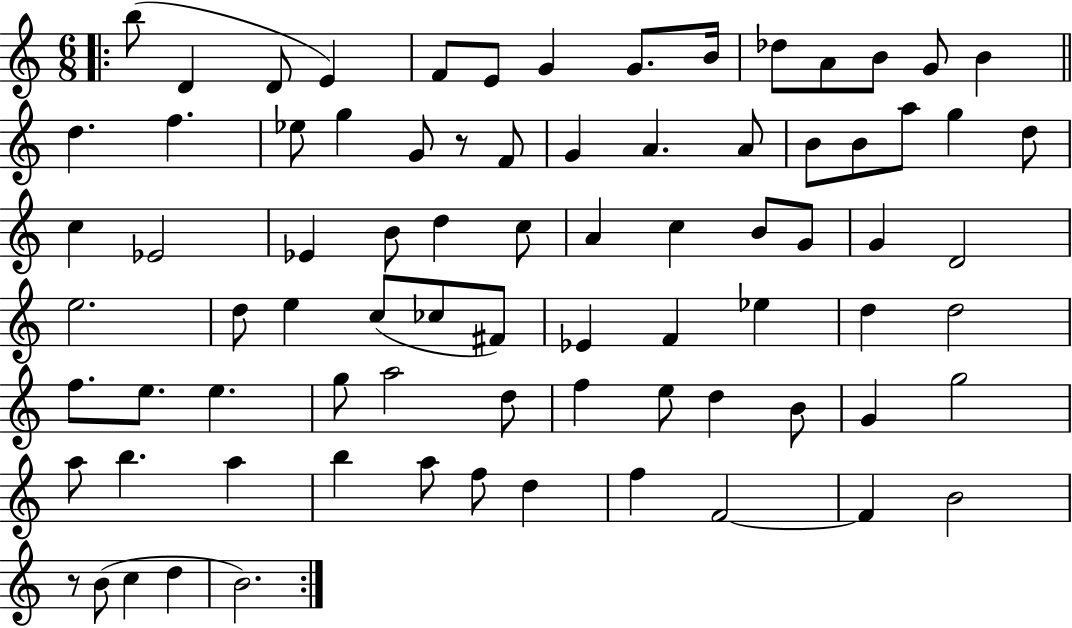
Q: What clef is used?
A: treble